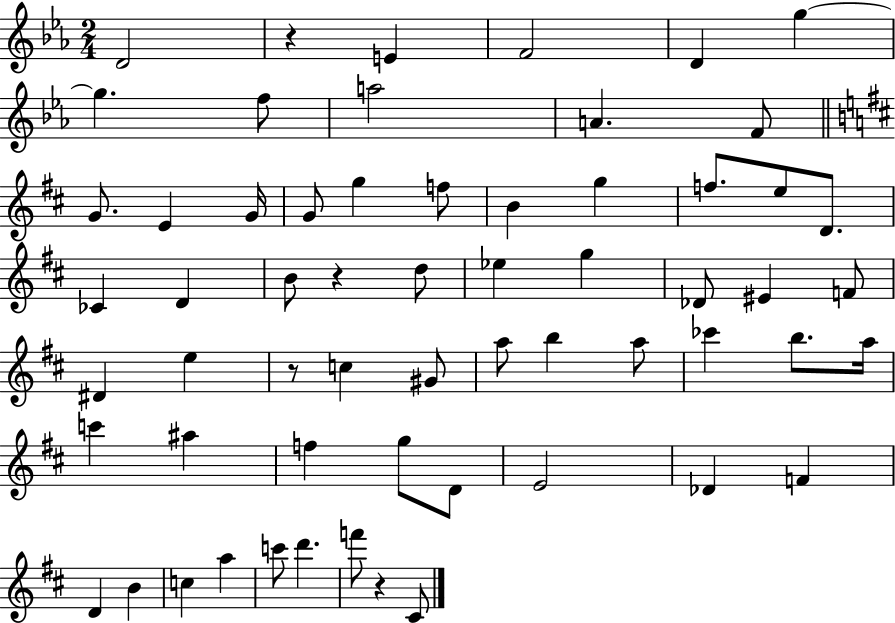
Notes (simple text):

D4/h R/q E4/q F4/h D4/q G5/q G5/q. F5/e A5/h A4/q. F4/e G4/e. E4/q G4/s G4/e G5/q F5/e B4/q G5/q F5/e. E5/e D4/e. Cb4/q D4/q B4/e R/q D5/e Eb5/q G5/q Db4/e E#4/q F4/e D#4/q E5/q R/e C5/q G#4/e A5/e B5/q A5/e Cb6/q B5/e. A5/s C6/q A#5/q F5/q G5/e D4/e E4/h Db4/q F4/q D4/q B4/q C5/q A5/q C6/e D6/q. F6/e R/q C#4/e